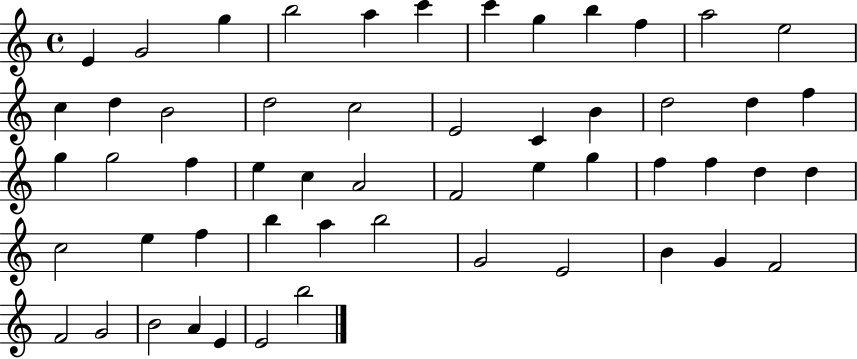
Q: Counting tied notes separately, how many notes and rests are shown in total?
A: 54